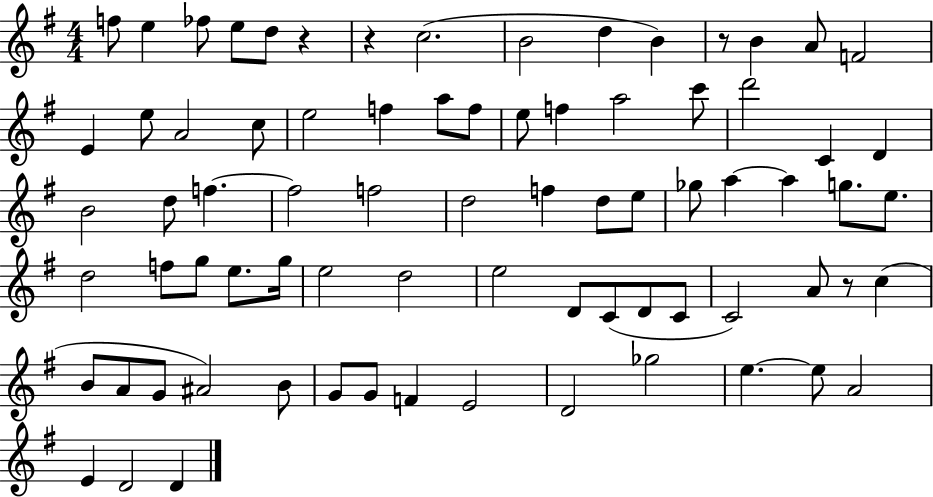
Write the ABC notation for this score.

X:1
T:
M:4/4
L:1/8
K:G
=f e2 _f e d z2 | z2 (c6 | B4 d2 B2) | z B2 A =F4 |
E2 e A4 c | e4 =f2 a =f | e =f2 a4 c' | d'4 C2 D2 |
B4 d =f3- | =f4 =f4 | d4 =f2 d e | _g a2- a2 =g3/2 e3/2 |
d4 =f g e3/2 g/2 | e4 d4 | e4 D (C D C | C4) A z (c2 |
B A G ^A4) B | G G =F2 E4 | D4 _g4 | e3- e A4 |
E2 D4 D2 |]